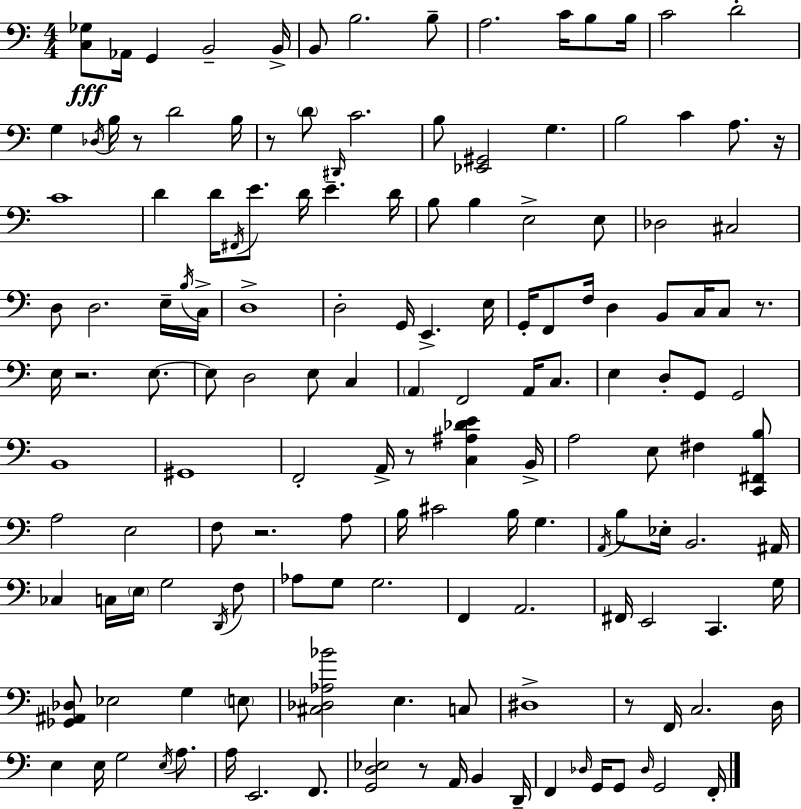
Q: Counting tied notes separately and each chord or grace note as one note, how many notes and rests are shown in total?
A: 150